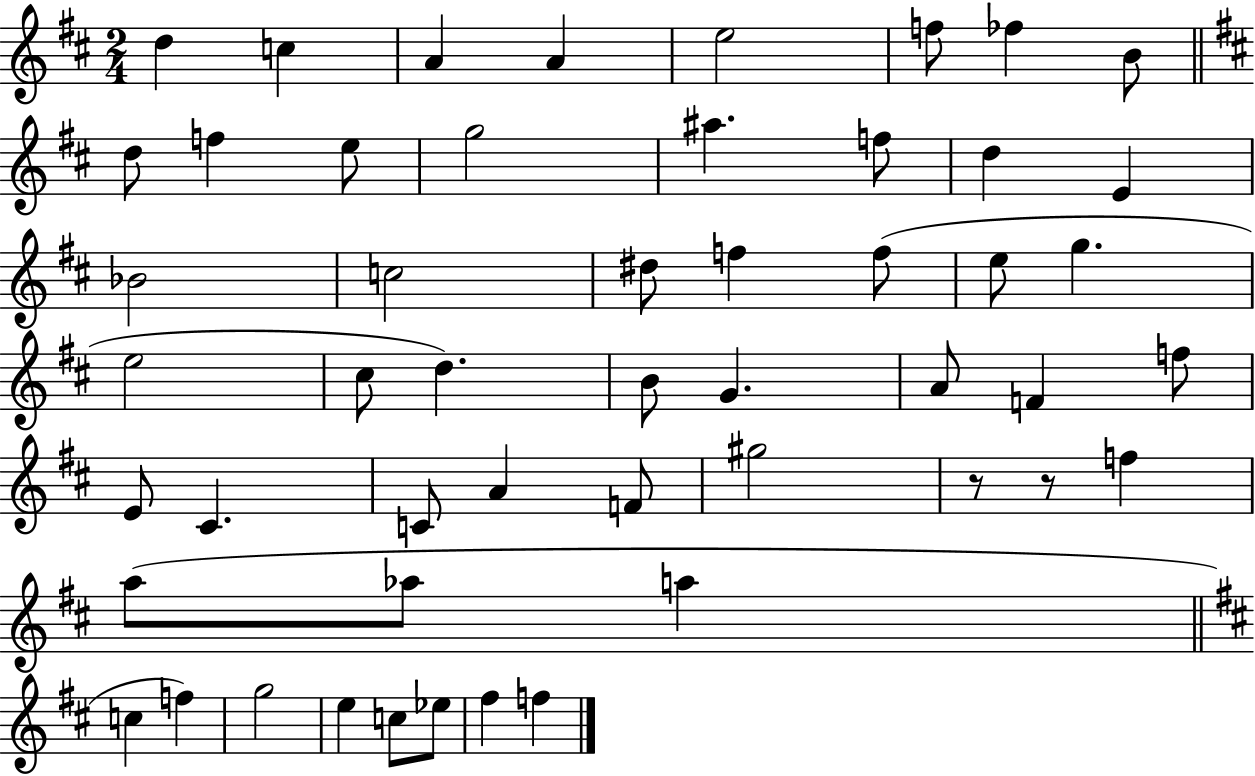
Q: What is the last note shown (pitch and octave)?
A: F5